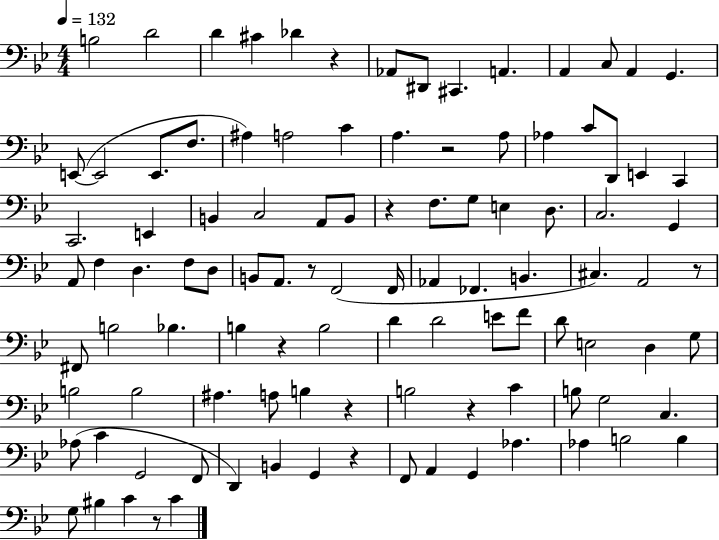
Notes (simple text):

B3/h D4/h D4/q C#4/q Db4/q R/q Ab2/e D#2/e C#2/q. A2/q. A2/q C3/e A2/q G2/q. E2/e E2/h E2/e. F3/e. A#3/q A3/h C4/q A3/q. R/h A3/e Ab3/q C4/e D2/e E2/q C2/q C2/h. E2/q B2/q C3/h A2/e B2/e R/q F3/e. G3/e E3/q D3/e. C3/h. G2/q A2/e F3/q D3/q. F3/e D3/e B2/e A2/e. R/e F2/h F2/s Ab2/q Fb2/q. B2/q. C#3/q. A2/h R/e F#2/e B3/h Bb3/q. B3/q R/q B3/h D4/q D4/h E4/e F4/e D4/e E3/h D3/q G3/e B3/h B3/h A#3/q. A3/e B3/q R/q B3/h R/q C4/q B3/e G3/h C3/q. Ab3/e C4/q G2/h F2/e D2/q B2/q G2/q R/q F2/e A2/q G2/q Ab3/q. Ab3/q B3/h B3/q G3/e B#3/q C4/q R/e C4/q